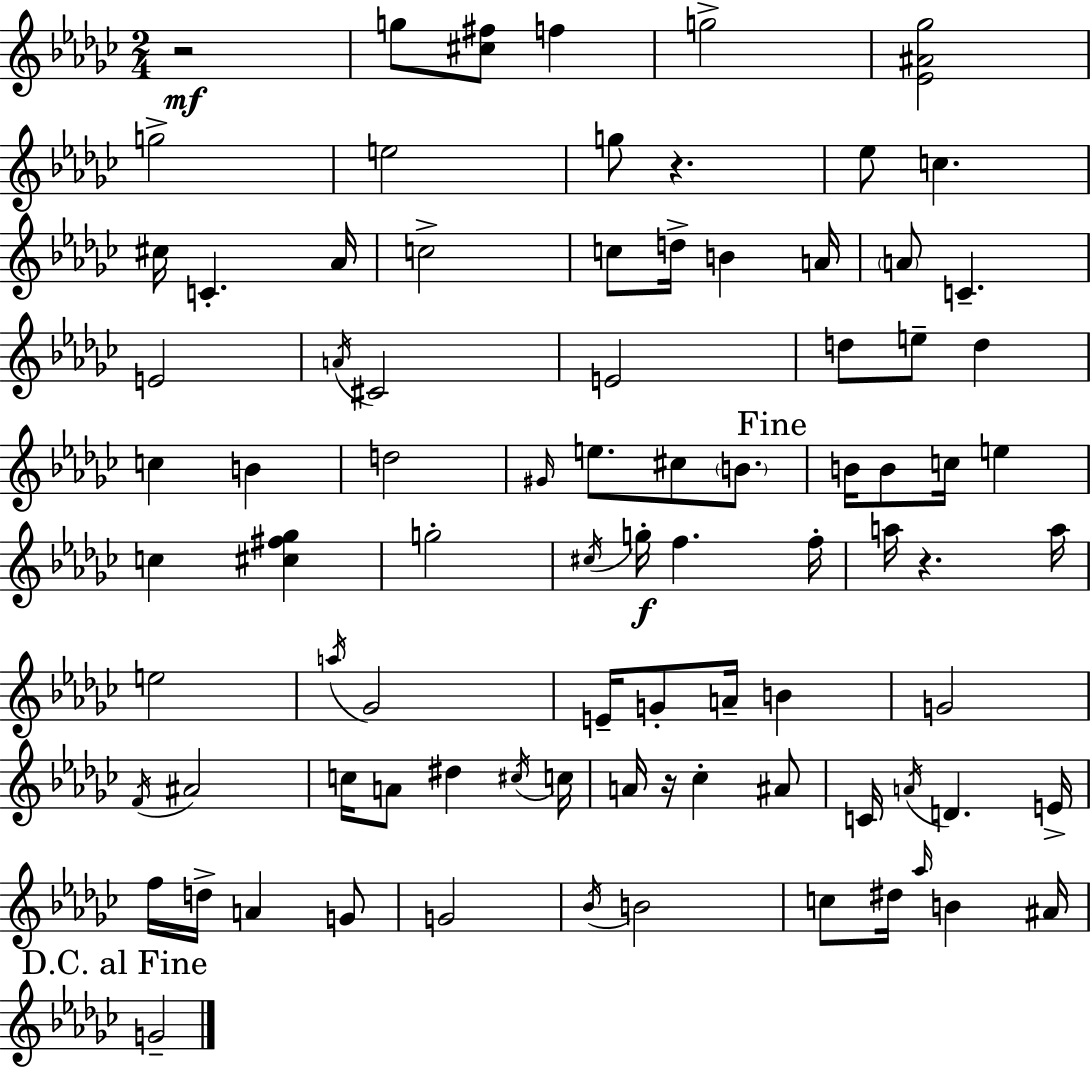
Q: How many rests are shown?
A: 4